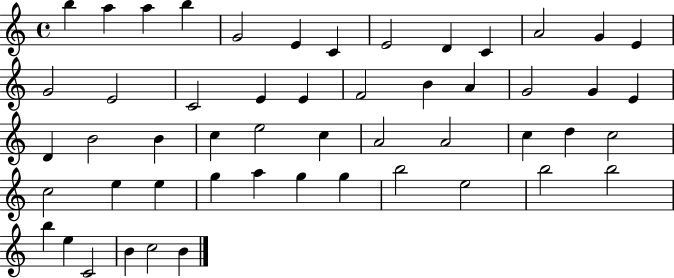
{
  \clef treble
  \time 4/4
  \defaultTimeSignature
  \key c \major
  b''4 a''4 a''4 b''4 | g'2 e'4 c'4 | e'2 d'4 c'4 | a'2 g'4 e'4 | \break g'2 e'2 | c'2 e'4 e'4 | f'2 b'4 a'4 | g'2 g'4 e'4 | \break d'4 b'2 b'4 | c''4 e''2 c''4 | a'2 a'2 | c''4 d''4 c''2 | \break c''2 e''4 e''4 | g''4 a''4 g''4 g''4 | b''2 e''2 | b''2 b''2 | \break b''4 e''4 c'2 | b'4 c''2 b'4 | \bar "|."
}